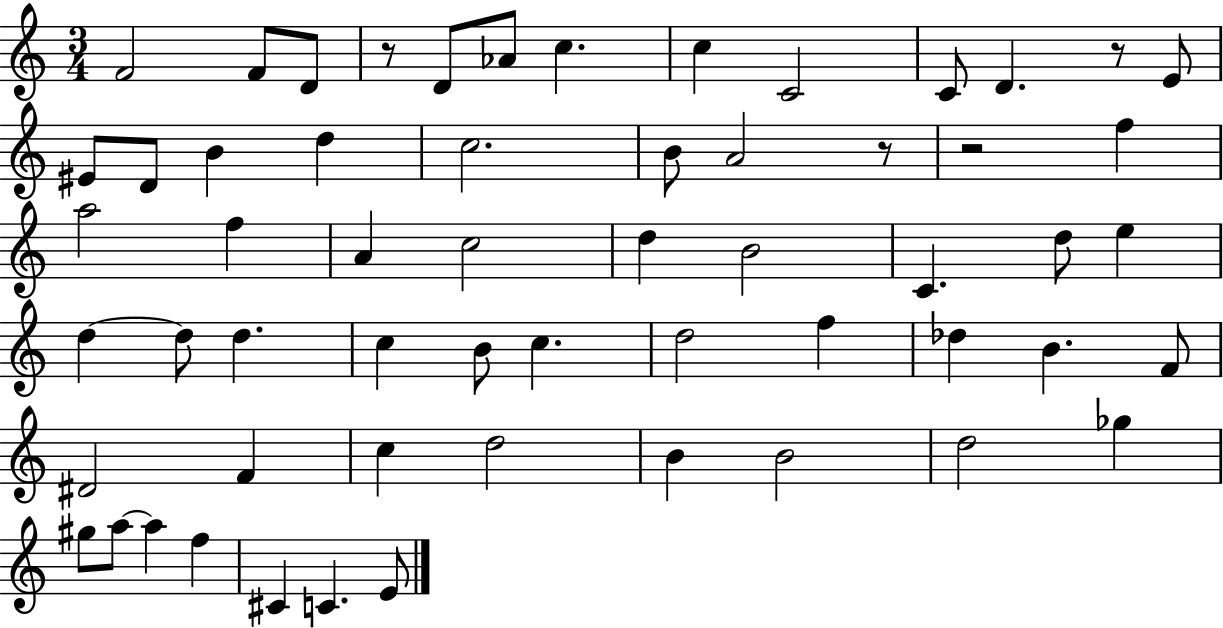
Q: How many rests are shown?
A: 4